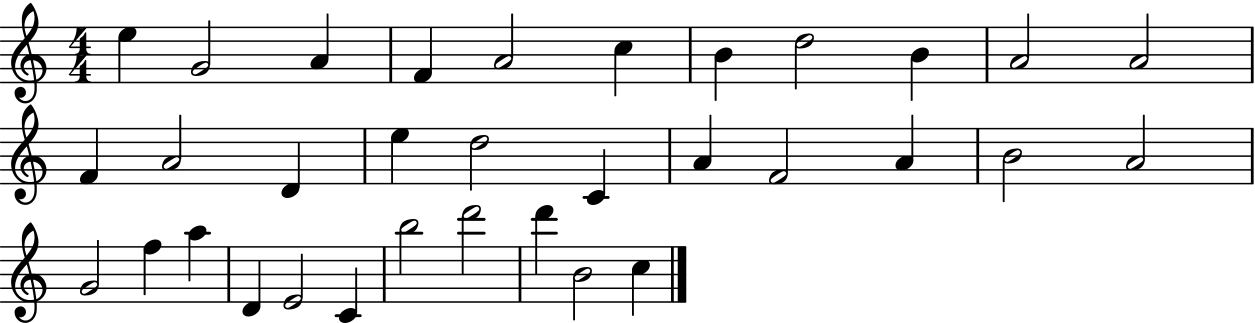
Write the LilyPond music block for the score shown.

{
  \clef treble
  \numericTimeSignature
  \time 4/4
  \key c \major
  e''4 g'2 a'4 | f'4 a'2 c''4 | b'4 d''2 b'4 | a'2 a'2 | \break f'4 a'2 d'4 | e''4 d''2 c'4 | a'4 f'2 a'4 | b'2 a'2 | \break g'2 f''4 a''4 | d'4 e'2 c'4 | b''2 d'''2 | d'''4 b'2 c''4 | \break \bar "|."
}